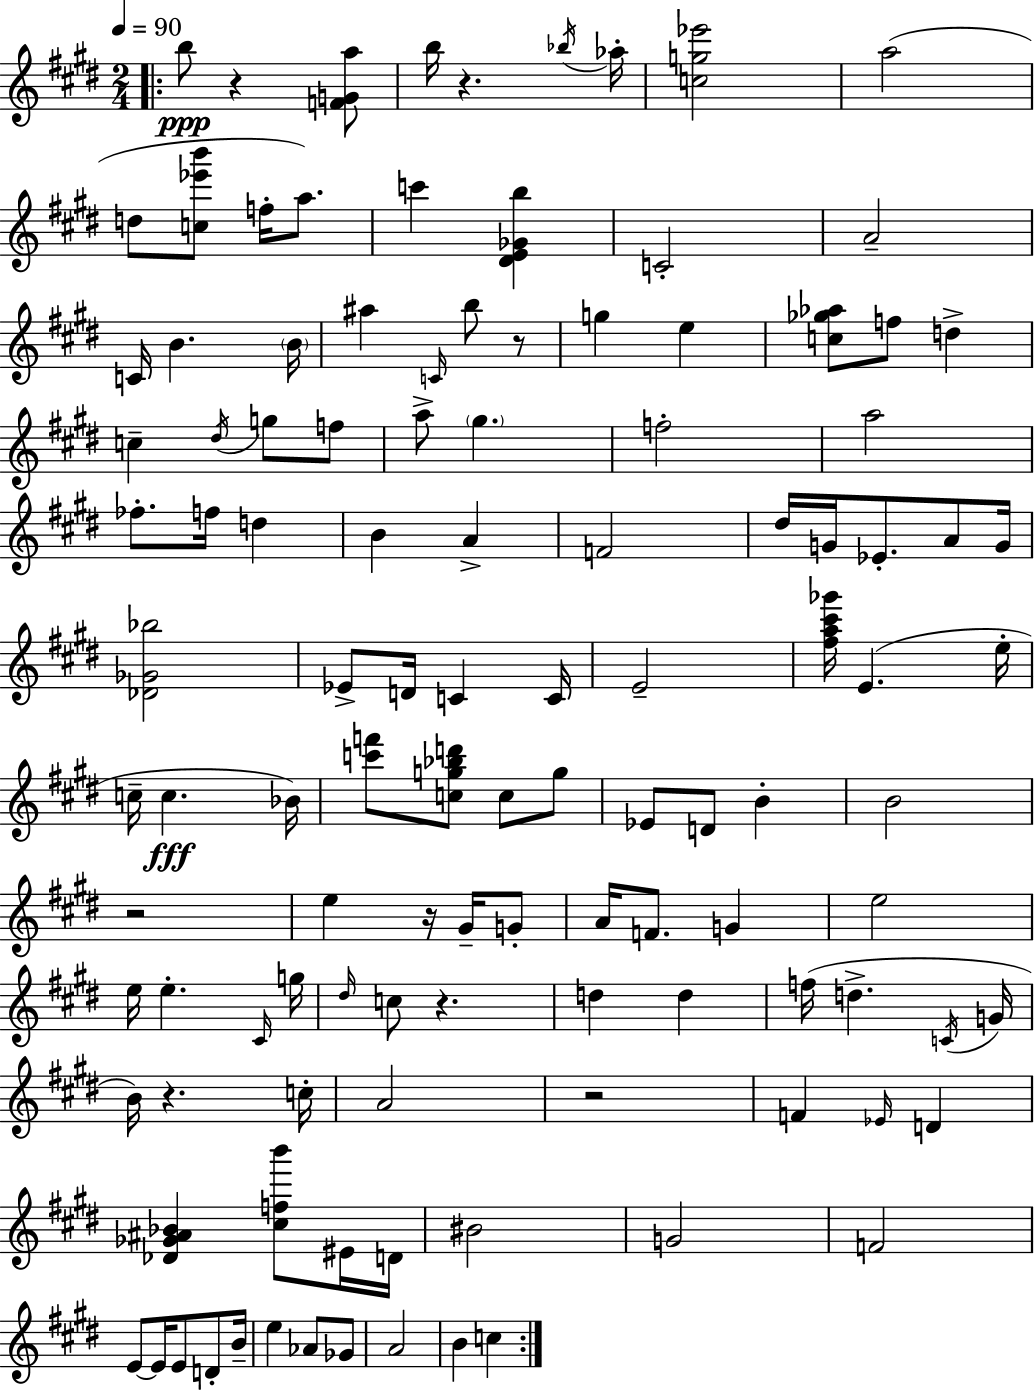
{
  \clef treble
  \numericTimeSignature
  \time 2/4
  \key e \major
  \tempo 4 = 90
  \repeat volta 2 { \bar ".|:" b''8\ppp r4 <f' g' a''>8 | b''16 r4. \acciaccatura { bes''16 } aes''16-. | <c'' g'' ees'''>2 | a''2( | \break d''8 <c'' ees''' b'''>8 f''16-. a''8.) | c'''4 <dis' e' ges' b''>4 | c'2-. | a'2-- | \break c'16 b'4. \parenthesize b'16 | ais''4 \grace { c'16 } b''8 r8 | g''4 e''4 | <c'' ges'' aes''>8 f''8 d''4-> | \break c''4-- \acciaccatura { dis''16 } g''8 f''8 | a''8-> \parenthesize gis''4. | f''2-. | a''2 | \break fes''8.-. f''16 d''4 | b'4 a'4-> | f'2 | dis''16 g'16 ees'8.-. a'8 g'16 | \break <des' ges' bes''>2 | ees'8-> d'16 c'4 c'16 | e'2-- | <fis'' a'' cis''' ges'''>16 e'4.( e''16-. | \break c''16-- c''4.\fff bes'16) | <c''' f'''>8 <c'' g'' bes'' d'''>8 c''8 g''8 | ees'8 d'8 b'4-. | b'2 | \break r2 | e''4 r16 gis'16-- g'8-. | a'16 f'8. g'4 | e''2 | \break e''16 e''4.-. \grace { cis'16 } g''16 | \grace { dis''16 } c''8 r4. | d''4 d''4 | f''16( d''4.-> \acciaccatura { c'16 } g'16 | \break b'16) r4. c''16-. | a'2 | r2 | f'4 \grace { ees'16 } d'4 | \break <des' ges' ais' bes'>4 <cis'' f'' b'''>8 eis'16 d'16 | bis'2 | g'2 | f'2 | \break e'8~ e'16 e'8 d'8-. b'16-- | e''4 aes'8 ges'8 | a'2 | b'4 c''4 | \break }
}